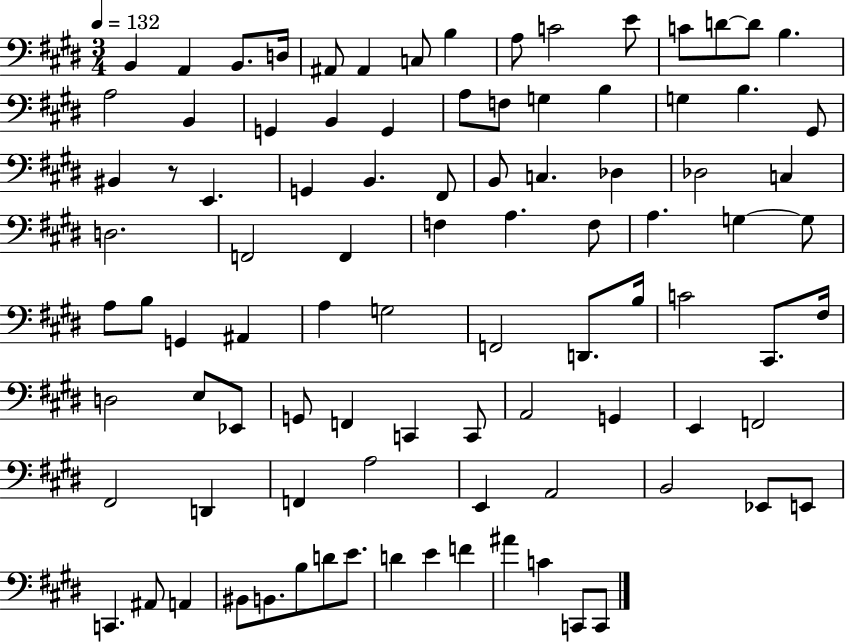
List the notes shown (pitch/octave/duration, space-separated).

B2/q A2/q B2/e. D3/s A#2/e A#2/q C3/e B3/q A3/e C4/h E4/e C4/e D4/e D4/e B3/q. A3/h B2/q G2/q B2/q G2/q A3/e F3/e G3/q B3/q G3/q B3/q. G#2/e B#2/q R/e E2/q. G2/q B2/q. F#2/e B2/e C3/q. Db3/q Db3/h C3/q D3/h. F2/h F2/q F3/q A3/q. F3/e A3/q. G3/q G3/e A3/e B3/e G2/q A#2/q A3/q G3/h F2/h D2/e. B3/s C4/h C#2/e. F#3/s D3/h E3/e Eb2/e G2/e F2/q C2/q C2/e A2/h G2/q E2/q F2/h F#2/h D2/q F2/q A3/h E2/q A2/h B2/h Eb2/e E2/e C2/q. A#2/e A2/q B#2/e B2/e. B3/e D4/e E4/e. D4/q E4/q F4/q A#4/q C4/q C2/e C2/e